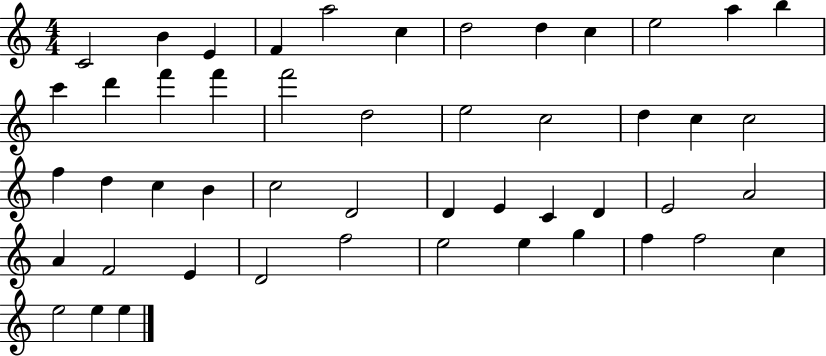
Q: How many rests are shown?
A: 0